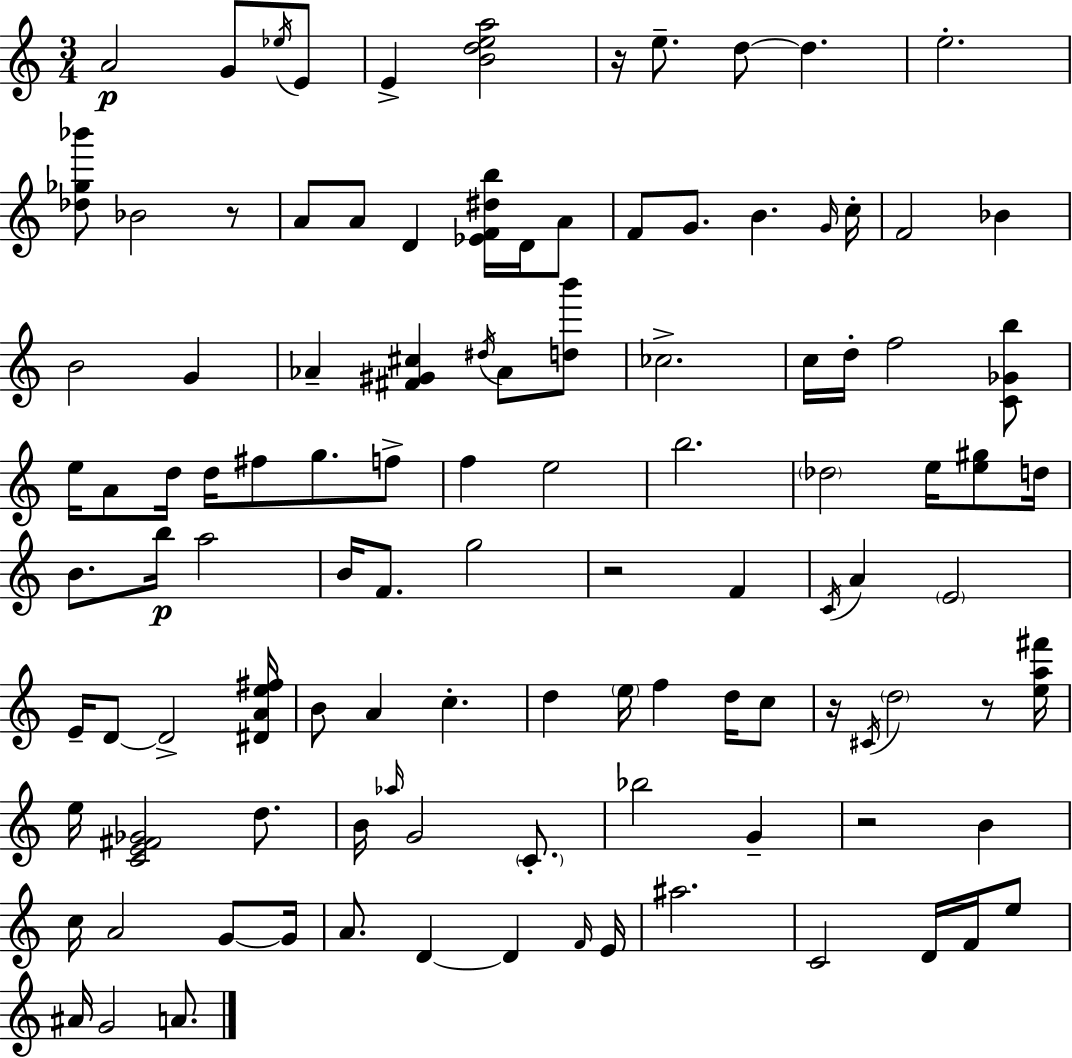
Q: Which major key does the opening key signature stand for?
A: C major